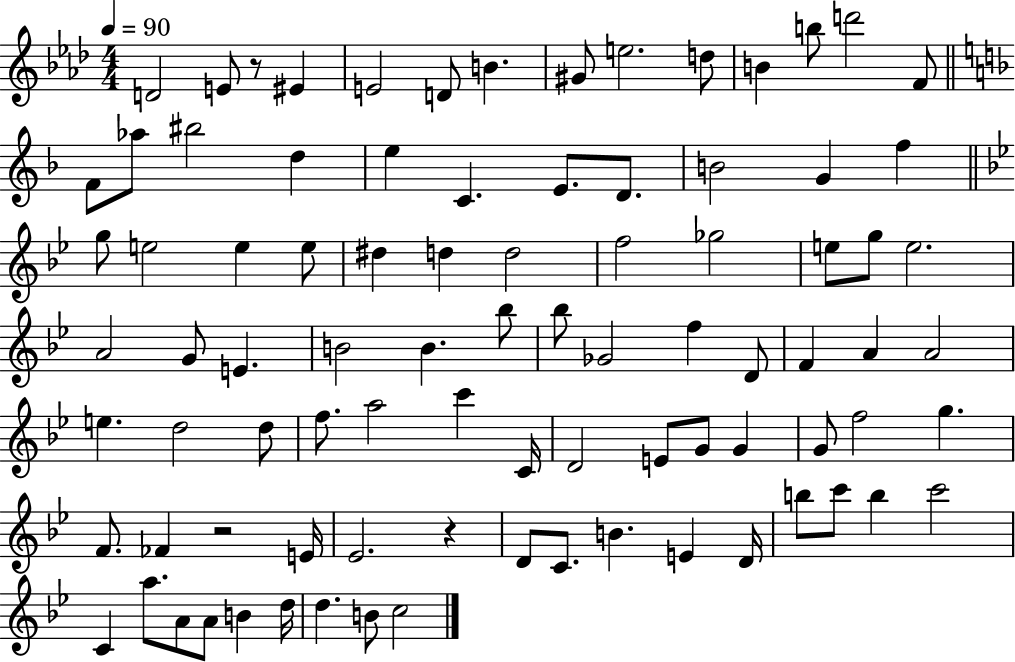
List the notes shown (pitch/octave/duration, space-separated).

D4/h E4/e R/e E#4/q E4/h D4/e B4/q. G#4/e E5/h. D5/e B4/q B5/e D6/h F4/e F4/e Ab5/e B#5/h D5/q E5/q C4/q. E4/e. D4/e. B4/h G4/q F5/q G5/e E5/h E5/q E5/e D#5/q D5/q D5/h F5/h Gb5/h E5/e G5/e E5/h. A4/h G4/e E4/q. B4/h B4/q. Bb5/e Bb5/e Gb4/h F5/q D4/e F4/q A4/q A4/h E5/q. D5/h D5/e F5/e. A5/h C6/q C4/s D4/h E4/e G4/e G4/q G4/e F5/h G5/q. F4/e. Fb4/q R/h E4/s Eb4/h. R/q D4/e C4/e. B4/q. E4/q D4/s B5/e C6/e B5/q C6/h C4/q A5/e. A4/e A4/e B4/q D5/s D5/q. B4/e C5/h